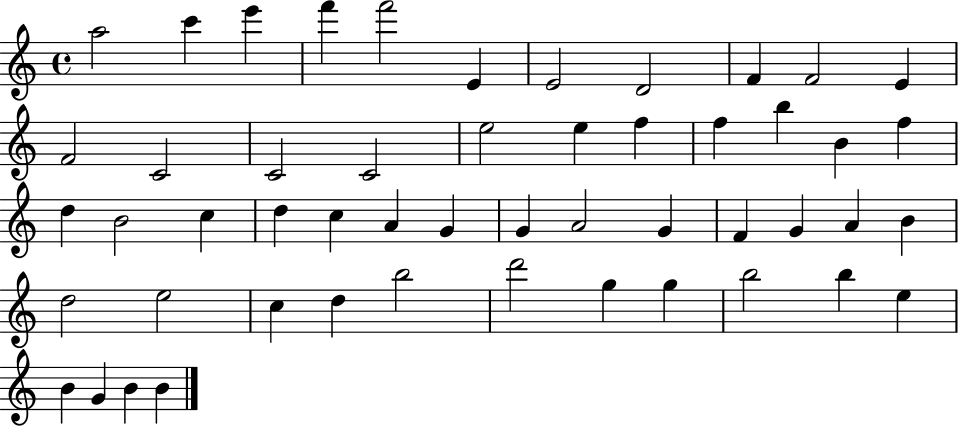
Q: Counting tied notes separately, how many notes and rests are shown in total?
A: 51